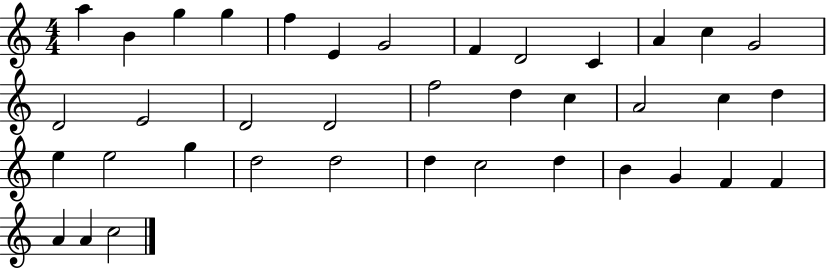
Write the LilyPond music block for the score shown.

{
  \clef treble
  \numericTimeSignature
  \time 4/4
  \key c \major
  a''4 b'4 g''4 g''4 | f''4 e'4 g'2 | f'4 d'2 c'4 | a'4 c''4 g'2 | \break d'2 e'2 | d'2 d'2 | f''2 d''4 c''4 | a'2 c''4 d''4 | \break e''4 e''2 g''4 | d''2 d''2 | d''4 c''2 d''4 | b'4 g'4 f'4 f'4 | \break a'4 a'4 c''2 | \bar "|."
}